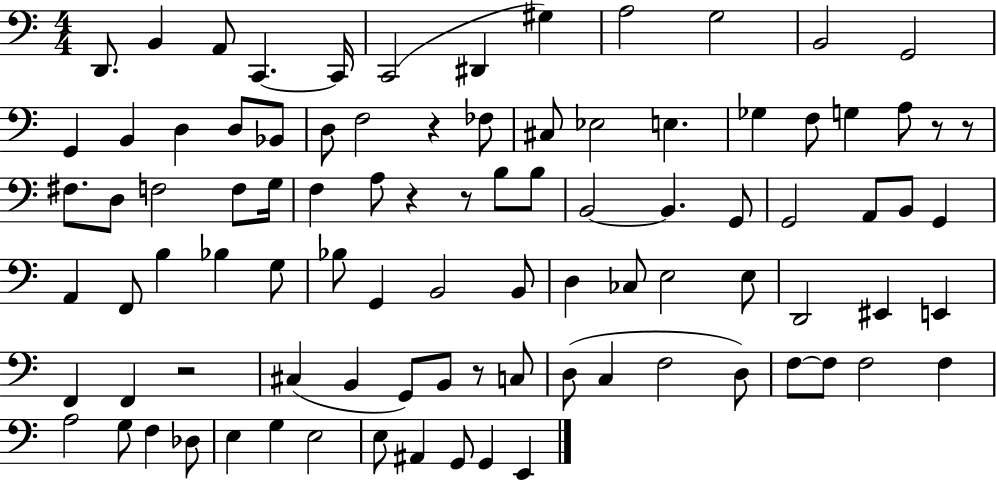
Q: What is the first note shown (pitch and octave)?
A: D2